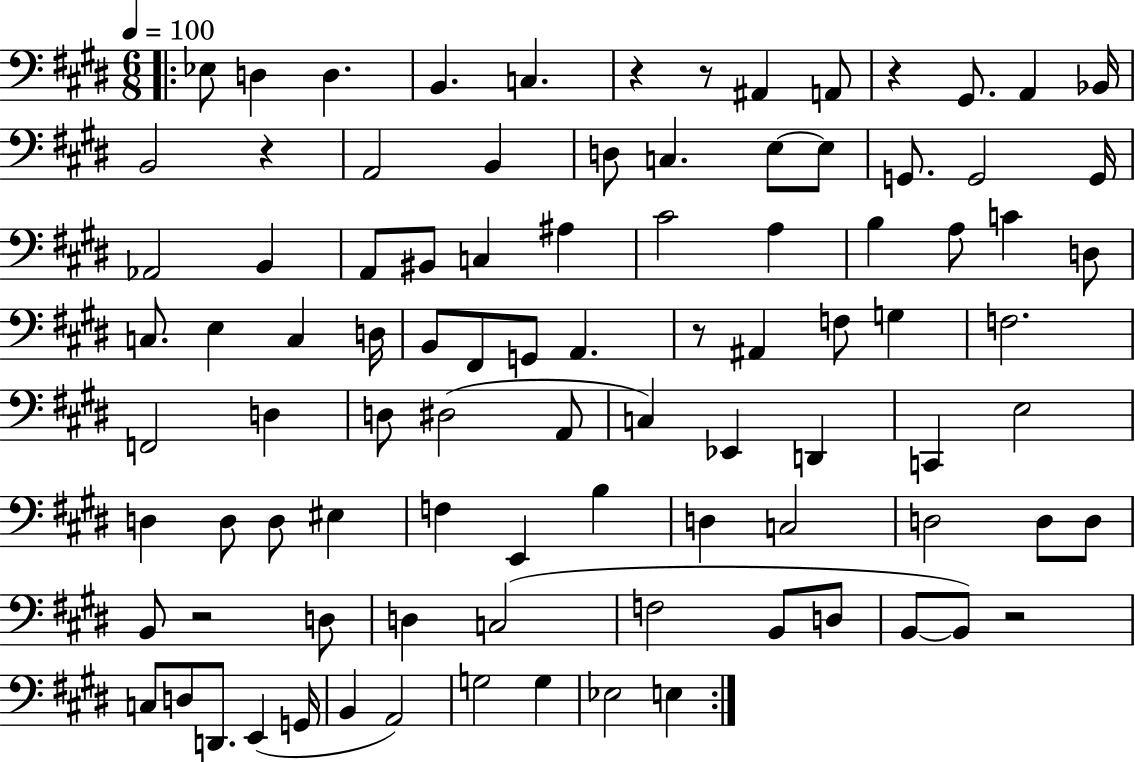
X:1
T:
M:6/8
L:1/8
Q:1/4=100
K:E clef=bass
|: _E, =D,2 =D,3 | B,,3 =C,3 | z2 z ^A,,2 =A,, | z2 G,,3/2 A,,2 _B,,/2 |
B,,4 z2 | A,,4 B,,2 | =D, =C,3 E,- E, | =G,,3/2 =G,,4 =G,,/2 |
_A,,4 B,,2 | A,, ^B,, =C,2 ^A,2 | C4 A,2 | B,2 A, =C2 =D, |
=C,3/2 E,2 =C,2 =D,/2 | B,, F,, =G,, A,,3 | z ^A,,2 =F, =G,2 | =F,6 |
=F,,4 =D,2 | =D, (^D,4 A,, | =C,2) _E,,2 =D,,2 | =C,,2 E,4 |
=D,2 =D, =D, ^E,2 | =F,2 E,,2 B,2 | =D,2 =C,4 | =D,4 =D, =D, |
B,, z4 =D, | =D,2 (=C,4 | =F,4 B,, =D, | B,,- B,,) z4 |
=C, =D, =D,,3/2 (E,,2 =G,,/2 | B,,2 A,,4) | =G,4 =G,2 | _E,4 =E,2 :|